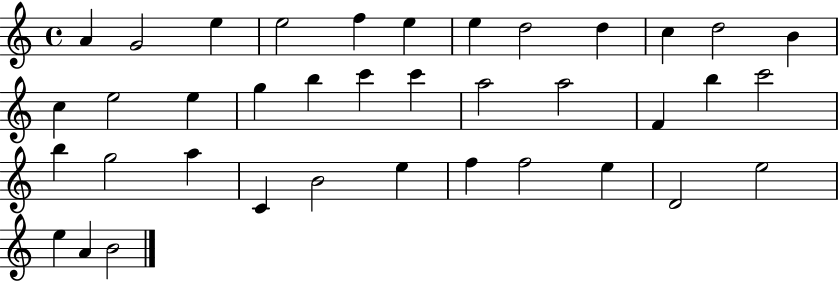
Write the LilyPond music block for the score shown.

{
  \clef treble
  \time 4/4
  \defaultTimeSignature
  \key c \major
  a'4 g'2 e''4 | e''2 f''4 e''4 | e''4 d''2 d''4 | c''4 d''2 b'4 | \break c''4 e''2 e''4 | g''4 b''4 c'''4 c'''4 | a''2 a''2 | f'4 b''4 c'''2 | \break b''4 g''2 a''4 | c'4 b'2 e''4 | f''4 f''2 e''4 | d'2 e''2 | \break e''4 a'4 b'2 | \bar "|."
}